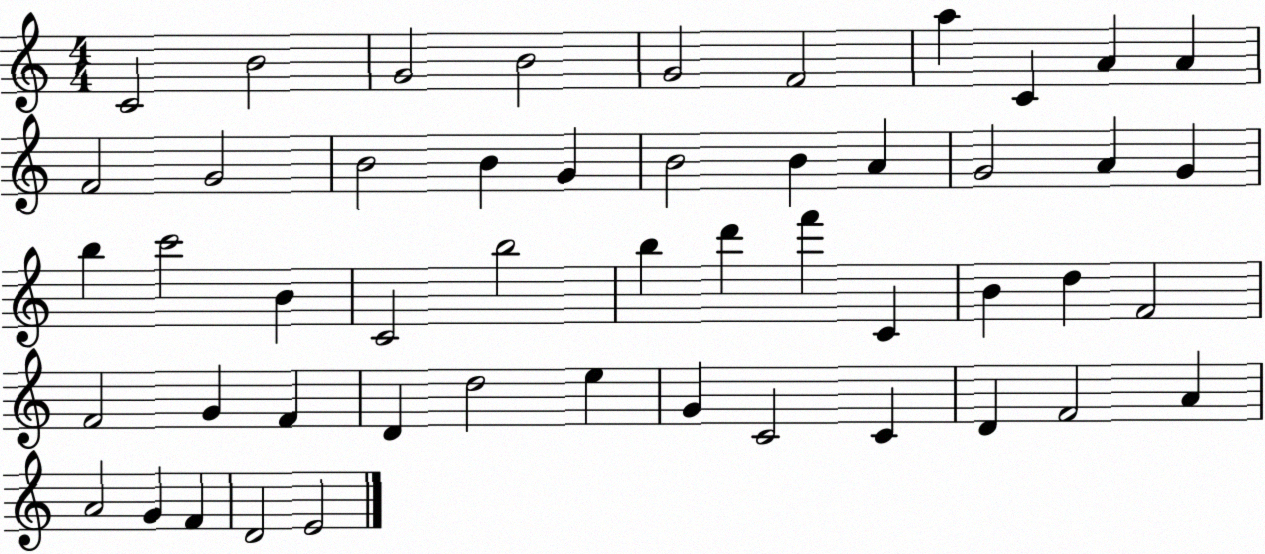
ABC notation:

X:1
T:
M:4/4
L:1/8
K:C
C4 B4 | G4 B4 | G4 F4 | a2 C2 A2 A2 |
F4 G4 | B4 B2 G2 | B4 B2 A2 | G4 A2 G2 |
b2 c'4 B2 | C4 b4 | b2 d'2 f'2 C2 | B2 d2 F4 |
F4 G2 F2 | D2 d4 e2 | G2 C4 C2 | D2 F4 A2 |
A4 G2 F2 | D4 E4 |]